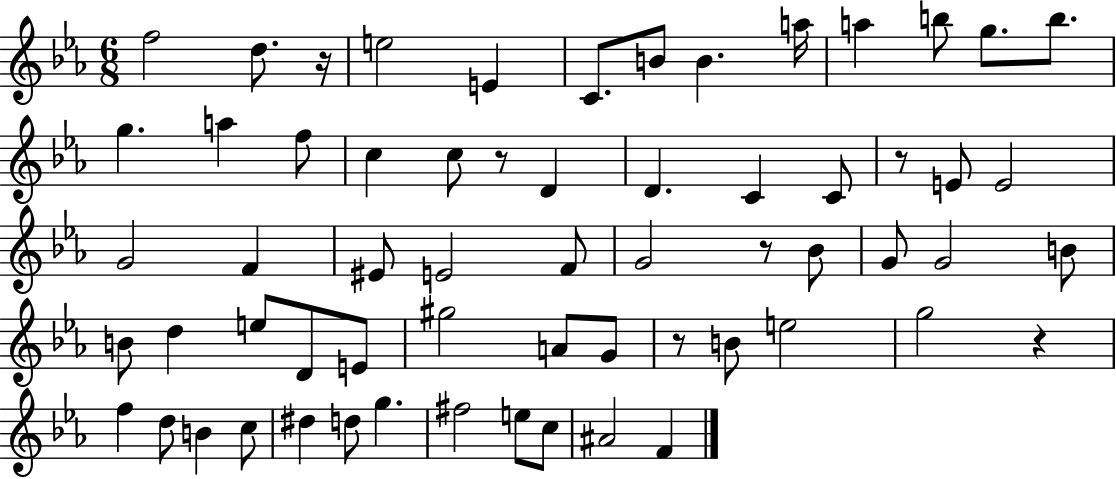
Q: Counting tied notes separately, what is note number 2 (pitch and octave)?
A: D5